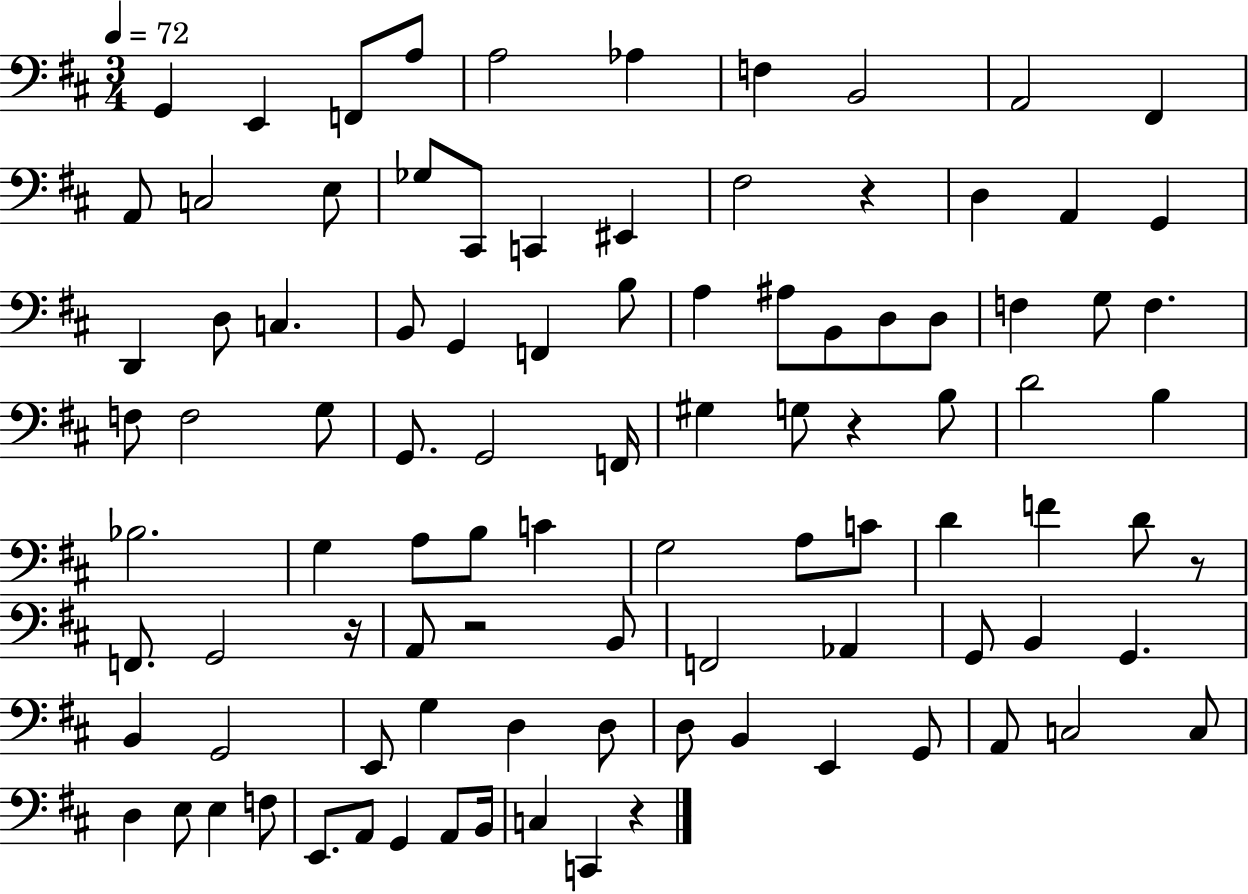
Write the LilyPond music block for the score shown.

{
  \clef bass
  \numericTimeSignature
  \time 3/4
  \key d \major
  \tempo 4 = 72
  g,4 e,4 f,8 a8 | a2 aes4 | f4 b,2 | a,2 fis,4 | \break a,8 c2 e8 | ges8 cis,8 c,4 eis,4 | fis2 r4 | d4 a,4 g,4 | \break d,4 d8 c4. | b,8 g,4 f,4 b8 | a4 ais8 b,8 d8 d8 | f4 g8 f4. | \break f8 f2 g8 | g,8. g,2 f,16 | gis4 g8 r4 b8 | d'2 b4 | \break bes2. | g4 a8 b8 c'4 | g2 a8 c'8 | d'4 f'4 d'8 r8 | \break f,8. g,2 r16 | a,8 r2 b,8 | f,2 aes,4 | g,8 b,4 g,4. | \break b,4 g,2 | e,8 g4 d4 d8 | d8 b,4 e,4 g,8 | a,8 c2 c8 | \break d4 e8 e4 f8 | e,8. a,8 g,4 a,8 b,16 | c4 c,4 r4 | \bar "|."
}